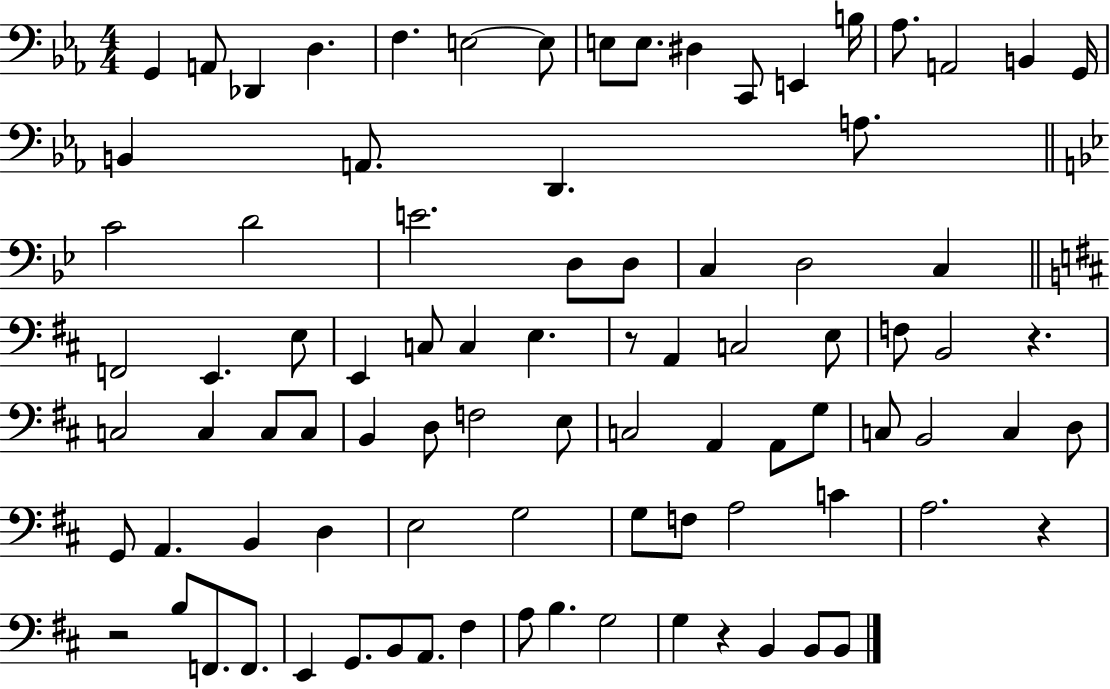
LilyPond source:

{
  \clef bass
  \numericTimeSignature
  \time 4/4
  \key ees \major
  g,4 a,8 des,4 d4. | f4. e2~ e8 | e8 e8. dis4 c,8 e,4 b16 | aes8. a,2 b,4 g,16 | \break b,4 a,8. d,4. a8. | \bar "||" \break \key bes \major c'2 d'2 | e'2. d8 d8 | c4 d2 c4 | \bar "||" \break \key d \major f,2 e,4. e8 | e,4 c8 c4 e4. | r8 a,4 c2 e8 | f8 b,2 r4. | \break c2 c4 c8 c8 | b,4 d8 f2 e8 | c2 a,4 a,8 g8 | c8 b,2 c4 d8 | \break g,8 a,4. b,4 d4 | e2 g2 | g8 f8 a2 c'4 | a2. r4 | \break r2 b8 f,8. f,8. | e,4 g,8. b,8 a,8. fis4 | a8 b4. g2 | g4 r4 b,4 b,8 b,8 | \break \bar "|."
}